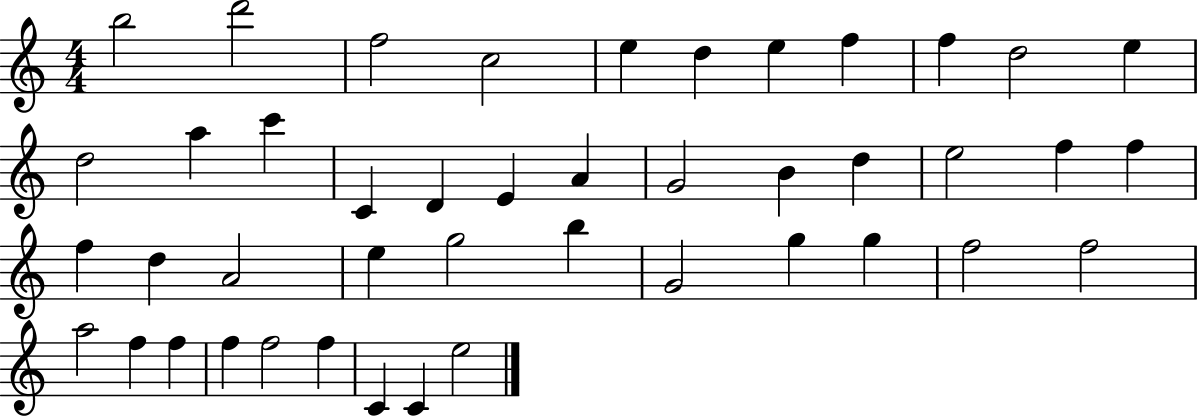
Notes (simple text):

B5/h D6/h F5/h C5/h E5/q D5/q E5/q F5/q F5/q D5/h E5/q D5/h A5/q C6/q C4/q D4/q E4/q A4/q G4/h B4/q D5/q E5/h F5/q F5/q F5/q D5/q A4/h E5/q G5/h B5/q G4/h G5/q G5/q F5/h F5/h A5/h F5/q F5/q F5/q F5/h F5/q C4/q C4/q E5/h